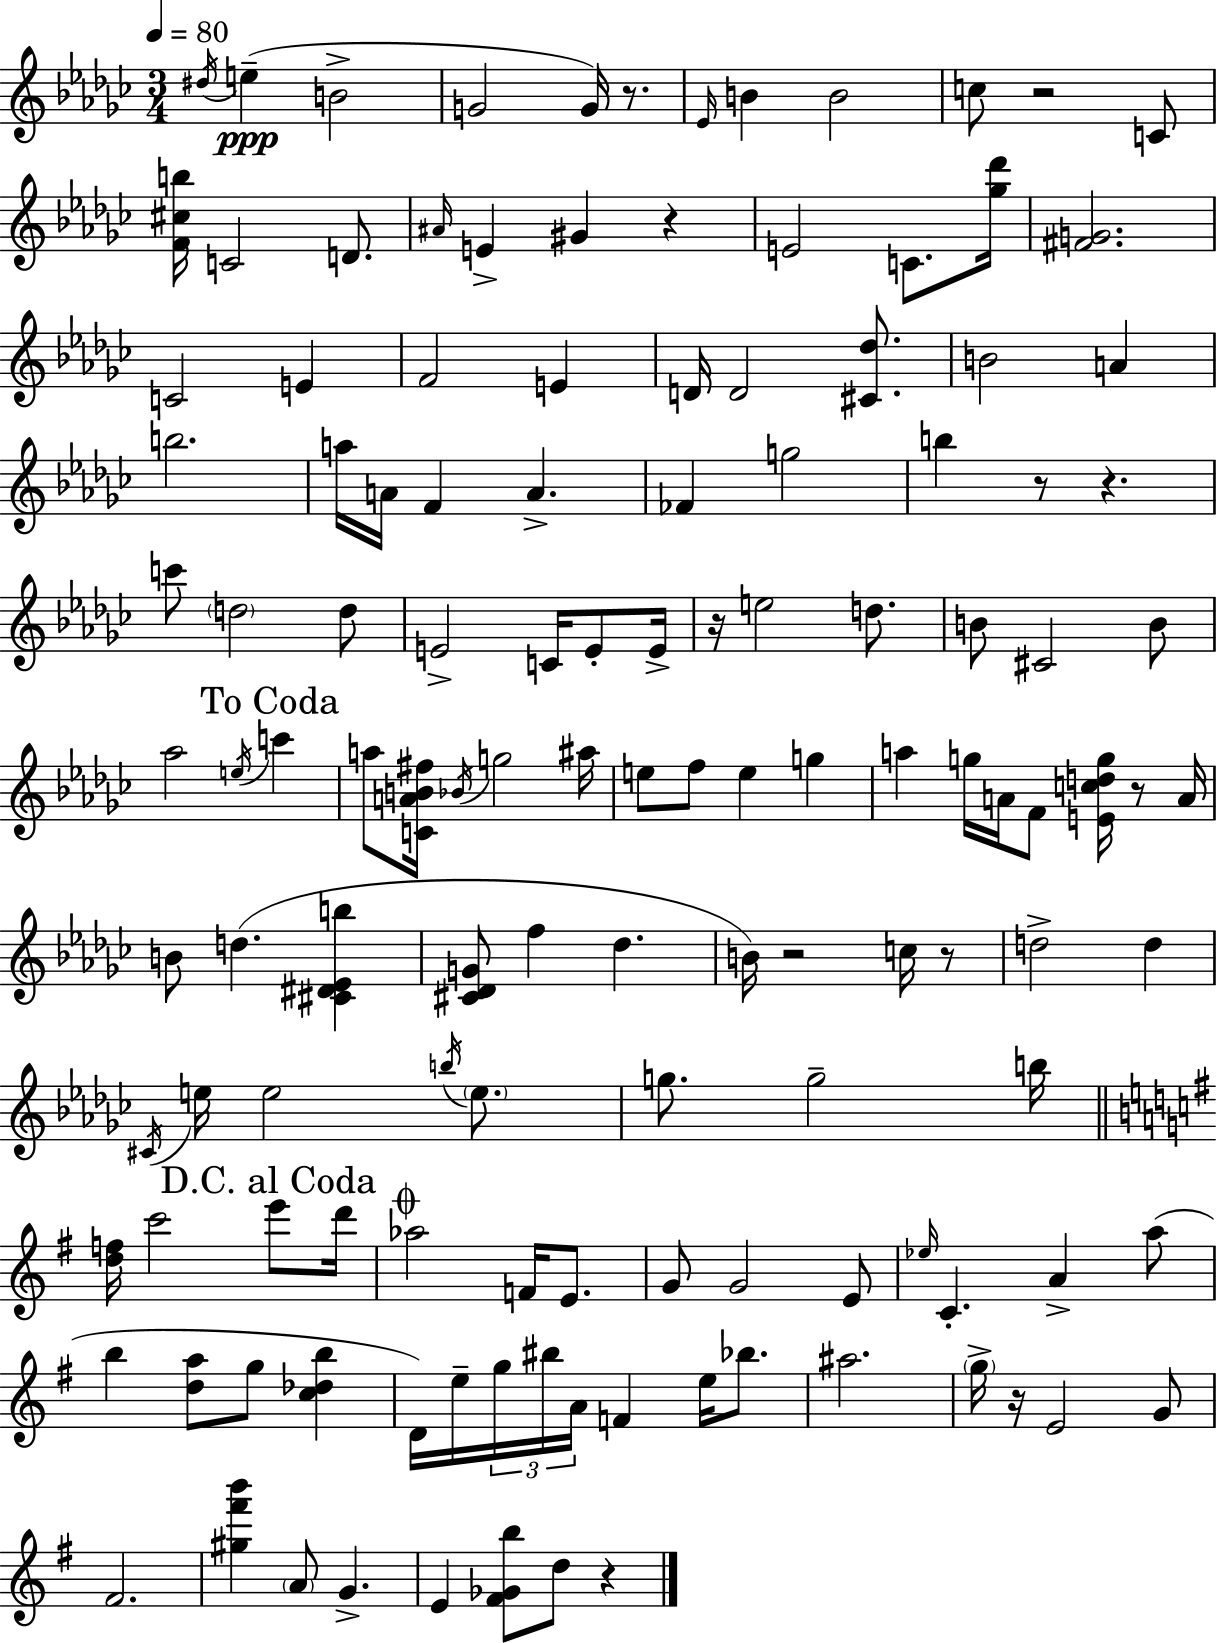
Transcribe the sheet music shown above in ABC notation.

X:1
T:
M:3/4
L:1/8
Q:1/4=80
K:Ebm
{/^d/2} (!ppp!!tenuto!=e2 !accent!=B4 | =G4 =G/2) z3/2 | {E/2} =B2 =B4 | =c z4 =C |
[F^c=b]/2 =C4 =D3/2 | {^A/2} !accent!=E2 ^G2 z2 | =E4 =C3/2 [gd']/2 | [^F=G]6 |
=C4 =E2 | F4 =E2 | =D/2 =D4 [^C_d]3/2 | =B4 =A2 |
=b6 | =a/2 =A/2 F2 !accent!=A3 | _F2 =g4 | =b2 z z3 |
=c' =d4 =d | !accent!=E4 =C/2 .=E !accent!=E/2 | z/2 =e4 =d3/2 | =B ^C4 =B |
a4 {/=e/2} =c'2 "^To Coda"| =a [=C=A=B^f]/2 {/_B/2} =g4 ^a/2 | =e f =e2 =g2 | =a2 =g/2 =A/2 F [=E=c=d=g]/2 z =A/2 |
=B (=d3 [^C^DE=b]2 | [^CD=G] f2 d3 | =B/2) z4 =c/2 z | !accent!=d4 =d2 |
{/^C/2} =e/2 =e4 {/=b/2} =e3/2 | =g3/2 !tenuto!=g4 =b/2 ||
K:G
[d=f]/2 c'4 e' d'/2 "^D.C. al Coda"| !coda!_a4 =F/2 E3/2 | G G4 E | {_e/2} .C3 !accent!A2 (a |
b2 [da] g [c_db]2 | D/2) !tenuto!e/2 (3g/2 ^b/2 A/2 =F2 e/2 _b3/2 | ^a6 | !accent!g/2 z/2 E4 G |
F6 | [^gf'b']2 A !accent!=G3 | E2 [F_Gb] d z2 |]